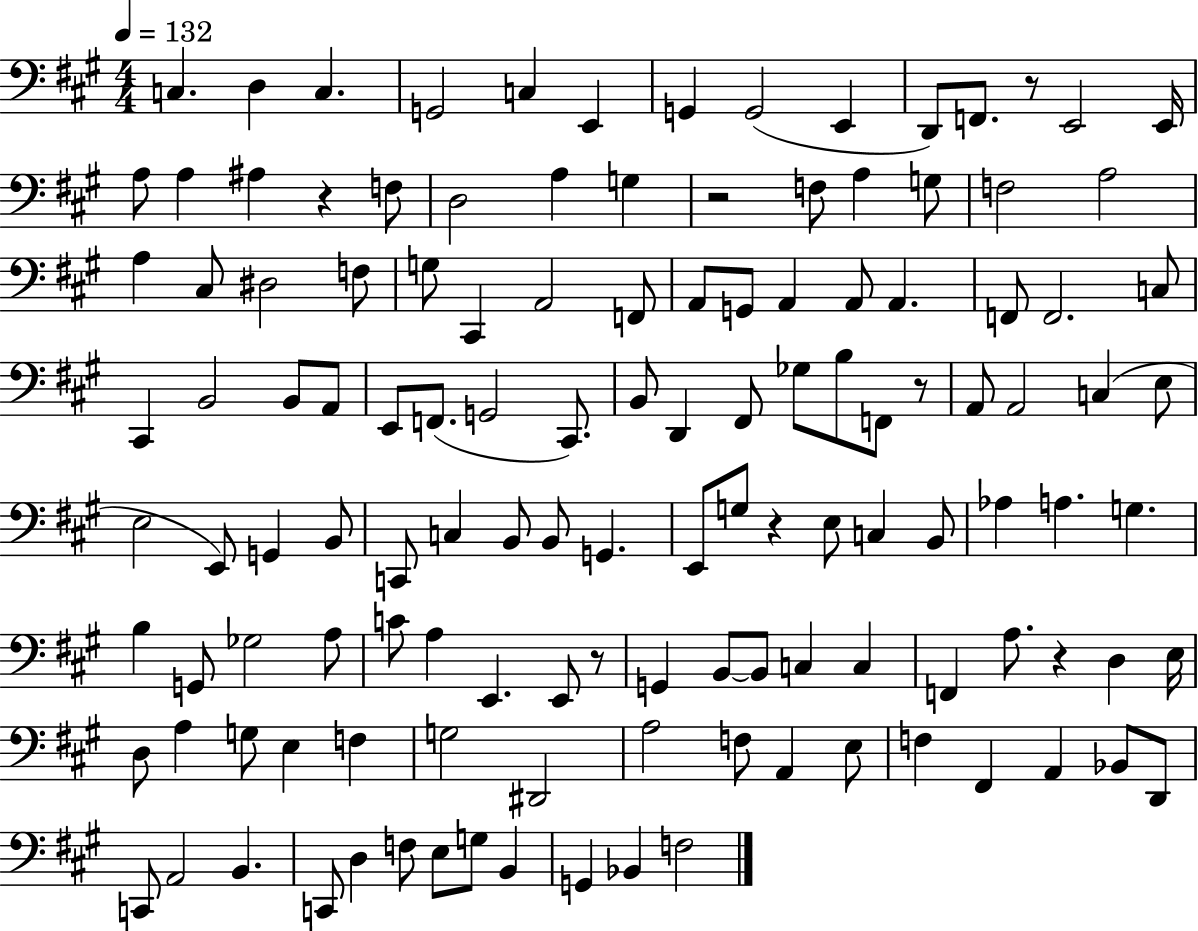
X:1
T:
M:4/4
L:1/8
Q:1/4=132
K:A clef=bass
=C,3 D,2 =C,3 | =G,,4 =C,2 E,,2 | =G,,2 (=G,,4 E,,2 | D,,) =F,,3/2 z E,,4 E,,/2 |
A, A,2 ^A,2 z2 =F, | D,4 A,2 =G,2 | z4 =F, A,2 =G, | =F,4 A,4 |
A,2 C, ^D,4 =F, | =G, C,,2 A,,4 =F,, | A,, =G,, A,,2 A,, A,,3 | =F,, =F,,6 =C, |
C,,2 B,,4 B,, A,, | E,, (=F,,3/2 =G,,4 C,,3/2) | B,, D,,2 F,, _G, B, =F,, z | A,, A,,4 (=C,2 E, |
E,4 E,,) =G,,2 B,, | =C,, =C,2 B,, B,, =G,,3 | E,, =G, z2 E, =C,2 B,, | _A,2 =A,3 =G,3 |
B,2 =G,, _G,4 A, | =C A,2 E,,3 E,, z | =G,,2 B,,- B,, =C,2 =C,2 | =F,,2 A,3/2 z2 D,2 E,/2 |
D, A,2 =G, E,2 =F,2 | =G,4 ^D,,4 | A,4 =F, A,,2 E, | =F,2 ^F,,2 A,,2 _B,, D,, |
=C,, A,,4 B,,3 | =C,, D,2 =F, E, =G, B,,2 | =G,,2 _B,,2 =F,4 |]